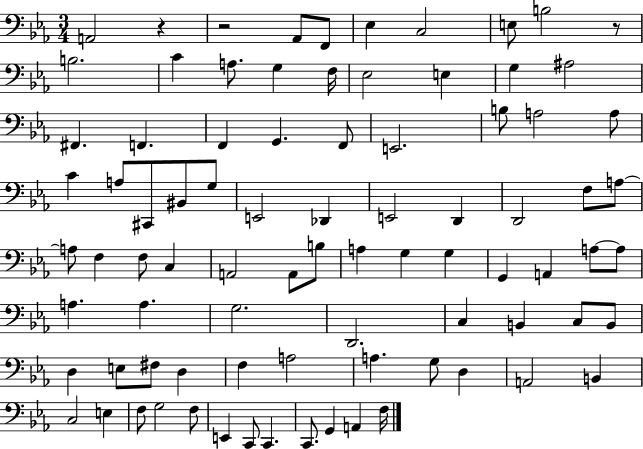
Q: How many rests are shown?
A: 3